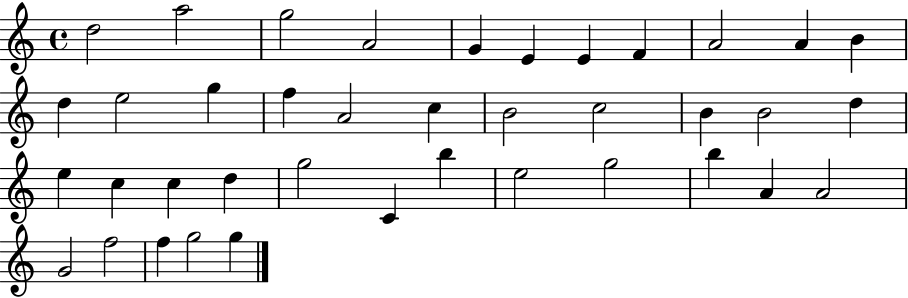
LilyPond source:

{
  \clef treble
  \time 4/4
  \defaultTimeSignature
  \key c \major
  d''2 a''2 | g''2 a'2 | g'4 e'4 e'4 f'4 | a'2 a'4 b'4 | \break d''4 e''2 g''4 | f''4 a'2 c''4 | b'2 c''2 | b'4 b'2 d''4 | \break e''4 c''4 c''4 d''4 | g''2 c'4 b''4 | e''2 g''2 | b''4 a'4 a'2 | \break g'2 f''2 | f''4 g''2 g''4 | \bar "|."
}